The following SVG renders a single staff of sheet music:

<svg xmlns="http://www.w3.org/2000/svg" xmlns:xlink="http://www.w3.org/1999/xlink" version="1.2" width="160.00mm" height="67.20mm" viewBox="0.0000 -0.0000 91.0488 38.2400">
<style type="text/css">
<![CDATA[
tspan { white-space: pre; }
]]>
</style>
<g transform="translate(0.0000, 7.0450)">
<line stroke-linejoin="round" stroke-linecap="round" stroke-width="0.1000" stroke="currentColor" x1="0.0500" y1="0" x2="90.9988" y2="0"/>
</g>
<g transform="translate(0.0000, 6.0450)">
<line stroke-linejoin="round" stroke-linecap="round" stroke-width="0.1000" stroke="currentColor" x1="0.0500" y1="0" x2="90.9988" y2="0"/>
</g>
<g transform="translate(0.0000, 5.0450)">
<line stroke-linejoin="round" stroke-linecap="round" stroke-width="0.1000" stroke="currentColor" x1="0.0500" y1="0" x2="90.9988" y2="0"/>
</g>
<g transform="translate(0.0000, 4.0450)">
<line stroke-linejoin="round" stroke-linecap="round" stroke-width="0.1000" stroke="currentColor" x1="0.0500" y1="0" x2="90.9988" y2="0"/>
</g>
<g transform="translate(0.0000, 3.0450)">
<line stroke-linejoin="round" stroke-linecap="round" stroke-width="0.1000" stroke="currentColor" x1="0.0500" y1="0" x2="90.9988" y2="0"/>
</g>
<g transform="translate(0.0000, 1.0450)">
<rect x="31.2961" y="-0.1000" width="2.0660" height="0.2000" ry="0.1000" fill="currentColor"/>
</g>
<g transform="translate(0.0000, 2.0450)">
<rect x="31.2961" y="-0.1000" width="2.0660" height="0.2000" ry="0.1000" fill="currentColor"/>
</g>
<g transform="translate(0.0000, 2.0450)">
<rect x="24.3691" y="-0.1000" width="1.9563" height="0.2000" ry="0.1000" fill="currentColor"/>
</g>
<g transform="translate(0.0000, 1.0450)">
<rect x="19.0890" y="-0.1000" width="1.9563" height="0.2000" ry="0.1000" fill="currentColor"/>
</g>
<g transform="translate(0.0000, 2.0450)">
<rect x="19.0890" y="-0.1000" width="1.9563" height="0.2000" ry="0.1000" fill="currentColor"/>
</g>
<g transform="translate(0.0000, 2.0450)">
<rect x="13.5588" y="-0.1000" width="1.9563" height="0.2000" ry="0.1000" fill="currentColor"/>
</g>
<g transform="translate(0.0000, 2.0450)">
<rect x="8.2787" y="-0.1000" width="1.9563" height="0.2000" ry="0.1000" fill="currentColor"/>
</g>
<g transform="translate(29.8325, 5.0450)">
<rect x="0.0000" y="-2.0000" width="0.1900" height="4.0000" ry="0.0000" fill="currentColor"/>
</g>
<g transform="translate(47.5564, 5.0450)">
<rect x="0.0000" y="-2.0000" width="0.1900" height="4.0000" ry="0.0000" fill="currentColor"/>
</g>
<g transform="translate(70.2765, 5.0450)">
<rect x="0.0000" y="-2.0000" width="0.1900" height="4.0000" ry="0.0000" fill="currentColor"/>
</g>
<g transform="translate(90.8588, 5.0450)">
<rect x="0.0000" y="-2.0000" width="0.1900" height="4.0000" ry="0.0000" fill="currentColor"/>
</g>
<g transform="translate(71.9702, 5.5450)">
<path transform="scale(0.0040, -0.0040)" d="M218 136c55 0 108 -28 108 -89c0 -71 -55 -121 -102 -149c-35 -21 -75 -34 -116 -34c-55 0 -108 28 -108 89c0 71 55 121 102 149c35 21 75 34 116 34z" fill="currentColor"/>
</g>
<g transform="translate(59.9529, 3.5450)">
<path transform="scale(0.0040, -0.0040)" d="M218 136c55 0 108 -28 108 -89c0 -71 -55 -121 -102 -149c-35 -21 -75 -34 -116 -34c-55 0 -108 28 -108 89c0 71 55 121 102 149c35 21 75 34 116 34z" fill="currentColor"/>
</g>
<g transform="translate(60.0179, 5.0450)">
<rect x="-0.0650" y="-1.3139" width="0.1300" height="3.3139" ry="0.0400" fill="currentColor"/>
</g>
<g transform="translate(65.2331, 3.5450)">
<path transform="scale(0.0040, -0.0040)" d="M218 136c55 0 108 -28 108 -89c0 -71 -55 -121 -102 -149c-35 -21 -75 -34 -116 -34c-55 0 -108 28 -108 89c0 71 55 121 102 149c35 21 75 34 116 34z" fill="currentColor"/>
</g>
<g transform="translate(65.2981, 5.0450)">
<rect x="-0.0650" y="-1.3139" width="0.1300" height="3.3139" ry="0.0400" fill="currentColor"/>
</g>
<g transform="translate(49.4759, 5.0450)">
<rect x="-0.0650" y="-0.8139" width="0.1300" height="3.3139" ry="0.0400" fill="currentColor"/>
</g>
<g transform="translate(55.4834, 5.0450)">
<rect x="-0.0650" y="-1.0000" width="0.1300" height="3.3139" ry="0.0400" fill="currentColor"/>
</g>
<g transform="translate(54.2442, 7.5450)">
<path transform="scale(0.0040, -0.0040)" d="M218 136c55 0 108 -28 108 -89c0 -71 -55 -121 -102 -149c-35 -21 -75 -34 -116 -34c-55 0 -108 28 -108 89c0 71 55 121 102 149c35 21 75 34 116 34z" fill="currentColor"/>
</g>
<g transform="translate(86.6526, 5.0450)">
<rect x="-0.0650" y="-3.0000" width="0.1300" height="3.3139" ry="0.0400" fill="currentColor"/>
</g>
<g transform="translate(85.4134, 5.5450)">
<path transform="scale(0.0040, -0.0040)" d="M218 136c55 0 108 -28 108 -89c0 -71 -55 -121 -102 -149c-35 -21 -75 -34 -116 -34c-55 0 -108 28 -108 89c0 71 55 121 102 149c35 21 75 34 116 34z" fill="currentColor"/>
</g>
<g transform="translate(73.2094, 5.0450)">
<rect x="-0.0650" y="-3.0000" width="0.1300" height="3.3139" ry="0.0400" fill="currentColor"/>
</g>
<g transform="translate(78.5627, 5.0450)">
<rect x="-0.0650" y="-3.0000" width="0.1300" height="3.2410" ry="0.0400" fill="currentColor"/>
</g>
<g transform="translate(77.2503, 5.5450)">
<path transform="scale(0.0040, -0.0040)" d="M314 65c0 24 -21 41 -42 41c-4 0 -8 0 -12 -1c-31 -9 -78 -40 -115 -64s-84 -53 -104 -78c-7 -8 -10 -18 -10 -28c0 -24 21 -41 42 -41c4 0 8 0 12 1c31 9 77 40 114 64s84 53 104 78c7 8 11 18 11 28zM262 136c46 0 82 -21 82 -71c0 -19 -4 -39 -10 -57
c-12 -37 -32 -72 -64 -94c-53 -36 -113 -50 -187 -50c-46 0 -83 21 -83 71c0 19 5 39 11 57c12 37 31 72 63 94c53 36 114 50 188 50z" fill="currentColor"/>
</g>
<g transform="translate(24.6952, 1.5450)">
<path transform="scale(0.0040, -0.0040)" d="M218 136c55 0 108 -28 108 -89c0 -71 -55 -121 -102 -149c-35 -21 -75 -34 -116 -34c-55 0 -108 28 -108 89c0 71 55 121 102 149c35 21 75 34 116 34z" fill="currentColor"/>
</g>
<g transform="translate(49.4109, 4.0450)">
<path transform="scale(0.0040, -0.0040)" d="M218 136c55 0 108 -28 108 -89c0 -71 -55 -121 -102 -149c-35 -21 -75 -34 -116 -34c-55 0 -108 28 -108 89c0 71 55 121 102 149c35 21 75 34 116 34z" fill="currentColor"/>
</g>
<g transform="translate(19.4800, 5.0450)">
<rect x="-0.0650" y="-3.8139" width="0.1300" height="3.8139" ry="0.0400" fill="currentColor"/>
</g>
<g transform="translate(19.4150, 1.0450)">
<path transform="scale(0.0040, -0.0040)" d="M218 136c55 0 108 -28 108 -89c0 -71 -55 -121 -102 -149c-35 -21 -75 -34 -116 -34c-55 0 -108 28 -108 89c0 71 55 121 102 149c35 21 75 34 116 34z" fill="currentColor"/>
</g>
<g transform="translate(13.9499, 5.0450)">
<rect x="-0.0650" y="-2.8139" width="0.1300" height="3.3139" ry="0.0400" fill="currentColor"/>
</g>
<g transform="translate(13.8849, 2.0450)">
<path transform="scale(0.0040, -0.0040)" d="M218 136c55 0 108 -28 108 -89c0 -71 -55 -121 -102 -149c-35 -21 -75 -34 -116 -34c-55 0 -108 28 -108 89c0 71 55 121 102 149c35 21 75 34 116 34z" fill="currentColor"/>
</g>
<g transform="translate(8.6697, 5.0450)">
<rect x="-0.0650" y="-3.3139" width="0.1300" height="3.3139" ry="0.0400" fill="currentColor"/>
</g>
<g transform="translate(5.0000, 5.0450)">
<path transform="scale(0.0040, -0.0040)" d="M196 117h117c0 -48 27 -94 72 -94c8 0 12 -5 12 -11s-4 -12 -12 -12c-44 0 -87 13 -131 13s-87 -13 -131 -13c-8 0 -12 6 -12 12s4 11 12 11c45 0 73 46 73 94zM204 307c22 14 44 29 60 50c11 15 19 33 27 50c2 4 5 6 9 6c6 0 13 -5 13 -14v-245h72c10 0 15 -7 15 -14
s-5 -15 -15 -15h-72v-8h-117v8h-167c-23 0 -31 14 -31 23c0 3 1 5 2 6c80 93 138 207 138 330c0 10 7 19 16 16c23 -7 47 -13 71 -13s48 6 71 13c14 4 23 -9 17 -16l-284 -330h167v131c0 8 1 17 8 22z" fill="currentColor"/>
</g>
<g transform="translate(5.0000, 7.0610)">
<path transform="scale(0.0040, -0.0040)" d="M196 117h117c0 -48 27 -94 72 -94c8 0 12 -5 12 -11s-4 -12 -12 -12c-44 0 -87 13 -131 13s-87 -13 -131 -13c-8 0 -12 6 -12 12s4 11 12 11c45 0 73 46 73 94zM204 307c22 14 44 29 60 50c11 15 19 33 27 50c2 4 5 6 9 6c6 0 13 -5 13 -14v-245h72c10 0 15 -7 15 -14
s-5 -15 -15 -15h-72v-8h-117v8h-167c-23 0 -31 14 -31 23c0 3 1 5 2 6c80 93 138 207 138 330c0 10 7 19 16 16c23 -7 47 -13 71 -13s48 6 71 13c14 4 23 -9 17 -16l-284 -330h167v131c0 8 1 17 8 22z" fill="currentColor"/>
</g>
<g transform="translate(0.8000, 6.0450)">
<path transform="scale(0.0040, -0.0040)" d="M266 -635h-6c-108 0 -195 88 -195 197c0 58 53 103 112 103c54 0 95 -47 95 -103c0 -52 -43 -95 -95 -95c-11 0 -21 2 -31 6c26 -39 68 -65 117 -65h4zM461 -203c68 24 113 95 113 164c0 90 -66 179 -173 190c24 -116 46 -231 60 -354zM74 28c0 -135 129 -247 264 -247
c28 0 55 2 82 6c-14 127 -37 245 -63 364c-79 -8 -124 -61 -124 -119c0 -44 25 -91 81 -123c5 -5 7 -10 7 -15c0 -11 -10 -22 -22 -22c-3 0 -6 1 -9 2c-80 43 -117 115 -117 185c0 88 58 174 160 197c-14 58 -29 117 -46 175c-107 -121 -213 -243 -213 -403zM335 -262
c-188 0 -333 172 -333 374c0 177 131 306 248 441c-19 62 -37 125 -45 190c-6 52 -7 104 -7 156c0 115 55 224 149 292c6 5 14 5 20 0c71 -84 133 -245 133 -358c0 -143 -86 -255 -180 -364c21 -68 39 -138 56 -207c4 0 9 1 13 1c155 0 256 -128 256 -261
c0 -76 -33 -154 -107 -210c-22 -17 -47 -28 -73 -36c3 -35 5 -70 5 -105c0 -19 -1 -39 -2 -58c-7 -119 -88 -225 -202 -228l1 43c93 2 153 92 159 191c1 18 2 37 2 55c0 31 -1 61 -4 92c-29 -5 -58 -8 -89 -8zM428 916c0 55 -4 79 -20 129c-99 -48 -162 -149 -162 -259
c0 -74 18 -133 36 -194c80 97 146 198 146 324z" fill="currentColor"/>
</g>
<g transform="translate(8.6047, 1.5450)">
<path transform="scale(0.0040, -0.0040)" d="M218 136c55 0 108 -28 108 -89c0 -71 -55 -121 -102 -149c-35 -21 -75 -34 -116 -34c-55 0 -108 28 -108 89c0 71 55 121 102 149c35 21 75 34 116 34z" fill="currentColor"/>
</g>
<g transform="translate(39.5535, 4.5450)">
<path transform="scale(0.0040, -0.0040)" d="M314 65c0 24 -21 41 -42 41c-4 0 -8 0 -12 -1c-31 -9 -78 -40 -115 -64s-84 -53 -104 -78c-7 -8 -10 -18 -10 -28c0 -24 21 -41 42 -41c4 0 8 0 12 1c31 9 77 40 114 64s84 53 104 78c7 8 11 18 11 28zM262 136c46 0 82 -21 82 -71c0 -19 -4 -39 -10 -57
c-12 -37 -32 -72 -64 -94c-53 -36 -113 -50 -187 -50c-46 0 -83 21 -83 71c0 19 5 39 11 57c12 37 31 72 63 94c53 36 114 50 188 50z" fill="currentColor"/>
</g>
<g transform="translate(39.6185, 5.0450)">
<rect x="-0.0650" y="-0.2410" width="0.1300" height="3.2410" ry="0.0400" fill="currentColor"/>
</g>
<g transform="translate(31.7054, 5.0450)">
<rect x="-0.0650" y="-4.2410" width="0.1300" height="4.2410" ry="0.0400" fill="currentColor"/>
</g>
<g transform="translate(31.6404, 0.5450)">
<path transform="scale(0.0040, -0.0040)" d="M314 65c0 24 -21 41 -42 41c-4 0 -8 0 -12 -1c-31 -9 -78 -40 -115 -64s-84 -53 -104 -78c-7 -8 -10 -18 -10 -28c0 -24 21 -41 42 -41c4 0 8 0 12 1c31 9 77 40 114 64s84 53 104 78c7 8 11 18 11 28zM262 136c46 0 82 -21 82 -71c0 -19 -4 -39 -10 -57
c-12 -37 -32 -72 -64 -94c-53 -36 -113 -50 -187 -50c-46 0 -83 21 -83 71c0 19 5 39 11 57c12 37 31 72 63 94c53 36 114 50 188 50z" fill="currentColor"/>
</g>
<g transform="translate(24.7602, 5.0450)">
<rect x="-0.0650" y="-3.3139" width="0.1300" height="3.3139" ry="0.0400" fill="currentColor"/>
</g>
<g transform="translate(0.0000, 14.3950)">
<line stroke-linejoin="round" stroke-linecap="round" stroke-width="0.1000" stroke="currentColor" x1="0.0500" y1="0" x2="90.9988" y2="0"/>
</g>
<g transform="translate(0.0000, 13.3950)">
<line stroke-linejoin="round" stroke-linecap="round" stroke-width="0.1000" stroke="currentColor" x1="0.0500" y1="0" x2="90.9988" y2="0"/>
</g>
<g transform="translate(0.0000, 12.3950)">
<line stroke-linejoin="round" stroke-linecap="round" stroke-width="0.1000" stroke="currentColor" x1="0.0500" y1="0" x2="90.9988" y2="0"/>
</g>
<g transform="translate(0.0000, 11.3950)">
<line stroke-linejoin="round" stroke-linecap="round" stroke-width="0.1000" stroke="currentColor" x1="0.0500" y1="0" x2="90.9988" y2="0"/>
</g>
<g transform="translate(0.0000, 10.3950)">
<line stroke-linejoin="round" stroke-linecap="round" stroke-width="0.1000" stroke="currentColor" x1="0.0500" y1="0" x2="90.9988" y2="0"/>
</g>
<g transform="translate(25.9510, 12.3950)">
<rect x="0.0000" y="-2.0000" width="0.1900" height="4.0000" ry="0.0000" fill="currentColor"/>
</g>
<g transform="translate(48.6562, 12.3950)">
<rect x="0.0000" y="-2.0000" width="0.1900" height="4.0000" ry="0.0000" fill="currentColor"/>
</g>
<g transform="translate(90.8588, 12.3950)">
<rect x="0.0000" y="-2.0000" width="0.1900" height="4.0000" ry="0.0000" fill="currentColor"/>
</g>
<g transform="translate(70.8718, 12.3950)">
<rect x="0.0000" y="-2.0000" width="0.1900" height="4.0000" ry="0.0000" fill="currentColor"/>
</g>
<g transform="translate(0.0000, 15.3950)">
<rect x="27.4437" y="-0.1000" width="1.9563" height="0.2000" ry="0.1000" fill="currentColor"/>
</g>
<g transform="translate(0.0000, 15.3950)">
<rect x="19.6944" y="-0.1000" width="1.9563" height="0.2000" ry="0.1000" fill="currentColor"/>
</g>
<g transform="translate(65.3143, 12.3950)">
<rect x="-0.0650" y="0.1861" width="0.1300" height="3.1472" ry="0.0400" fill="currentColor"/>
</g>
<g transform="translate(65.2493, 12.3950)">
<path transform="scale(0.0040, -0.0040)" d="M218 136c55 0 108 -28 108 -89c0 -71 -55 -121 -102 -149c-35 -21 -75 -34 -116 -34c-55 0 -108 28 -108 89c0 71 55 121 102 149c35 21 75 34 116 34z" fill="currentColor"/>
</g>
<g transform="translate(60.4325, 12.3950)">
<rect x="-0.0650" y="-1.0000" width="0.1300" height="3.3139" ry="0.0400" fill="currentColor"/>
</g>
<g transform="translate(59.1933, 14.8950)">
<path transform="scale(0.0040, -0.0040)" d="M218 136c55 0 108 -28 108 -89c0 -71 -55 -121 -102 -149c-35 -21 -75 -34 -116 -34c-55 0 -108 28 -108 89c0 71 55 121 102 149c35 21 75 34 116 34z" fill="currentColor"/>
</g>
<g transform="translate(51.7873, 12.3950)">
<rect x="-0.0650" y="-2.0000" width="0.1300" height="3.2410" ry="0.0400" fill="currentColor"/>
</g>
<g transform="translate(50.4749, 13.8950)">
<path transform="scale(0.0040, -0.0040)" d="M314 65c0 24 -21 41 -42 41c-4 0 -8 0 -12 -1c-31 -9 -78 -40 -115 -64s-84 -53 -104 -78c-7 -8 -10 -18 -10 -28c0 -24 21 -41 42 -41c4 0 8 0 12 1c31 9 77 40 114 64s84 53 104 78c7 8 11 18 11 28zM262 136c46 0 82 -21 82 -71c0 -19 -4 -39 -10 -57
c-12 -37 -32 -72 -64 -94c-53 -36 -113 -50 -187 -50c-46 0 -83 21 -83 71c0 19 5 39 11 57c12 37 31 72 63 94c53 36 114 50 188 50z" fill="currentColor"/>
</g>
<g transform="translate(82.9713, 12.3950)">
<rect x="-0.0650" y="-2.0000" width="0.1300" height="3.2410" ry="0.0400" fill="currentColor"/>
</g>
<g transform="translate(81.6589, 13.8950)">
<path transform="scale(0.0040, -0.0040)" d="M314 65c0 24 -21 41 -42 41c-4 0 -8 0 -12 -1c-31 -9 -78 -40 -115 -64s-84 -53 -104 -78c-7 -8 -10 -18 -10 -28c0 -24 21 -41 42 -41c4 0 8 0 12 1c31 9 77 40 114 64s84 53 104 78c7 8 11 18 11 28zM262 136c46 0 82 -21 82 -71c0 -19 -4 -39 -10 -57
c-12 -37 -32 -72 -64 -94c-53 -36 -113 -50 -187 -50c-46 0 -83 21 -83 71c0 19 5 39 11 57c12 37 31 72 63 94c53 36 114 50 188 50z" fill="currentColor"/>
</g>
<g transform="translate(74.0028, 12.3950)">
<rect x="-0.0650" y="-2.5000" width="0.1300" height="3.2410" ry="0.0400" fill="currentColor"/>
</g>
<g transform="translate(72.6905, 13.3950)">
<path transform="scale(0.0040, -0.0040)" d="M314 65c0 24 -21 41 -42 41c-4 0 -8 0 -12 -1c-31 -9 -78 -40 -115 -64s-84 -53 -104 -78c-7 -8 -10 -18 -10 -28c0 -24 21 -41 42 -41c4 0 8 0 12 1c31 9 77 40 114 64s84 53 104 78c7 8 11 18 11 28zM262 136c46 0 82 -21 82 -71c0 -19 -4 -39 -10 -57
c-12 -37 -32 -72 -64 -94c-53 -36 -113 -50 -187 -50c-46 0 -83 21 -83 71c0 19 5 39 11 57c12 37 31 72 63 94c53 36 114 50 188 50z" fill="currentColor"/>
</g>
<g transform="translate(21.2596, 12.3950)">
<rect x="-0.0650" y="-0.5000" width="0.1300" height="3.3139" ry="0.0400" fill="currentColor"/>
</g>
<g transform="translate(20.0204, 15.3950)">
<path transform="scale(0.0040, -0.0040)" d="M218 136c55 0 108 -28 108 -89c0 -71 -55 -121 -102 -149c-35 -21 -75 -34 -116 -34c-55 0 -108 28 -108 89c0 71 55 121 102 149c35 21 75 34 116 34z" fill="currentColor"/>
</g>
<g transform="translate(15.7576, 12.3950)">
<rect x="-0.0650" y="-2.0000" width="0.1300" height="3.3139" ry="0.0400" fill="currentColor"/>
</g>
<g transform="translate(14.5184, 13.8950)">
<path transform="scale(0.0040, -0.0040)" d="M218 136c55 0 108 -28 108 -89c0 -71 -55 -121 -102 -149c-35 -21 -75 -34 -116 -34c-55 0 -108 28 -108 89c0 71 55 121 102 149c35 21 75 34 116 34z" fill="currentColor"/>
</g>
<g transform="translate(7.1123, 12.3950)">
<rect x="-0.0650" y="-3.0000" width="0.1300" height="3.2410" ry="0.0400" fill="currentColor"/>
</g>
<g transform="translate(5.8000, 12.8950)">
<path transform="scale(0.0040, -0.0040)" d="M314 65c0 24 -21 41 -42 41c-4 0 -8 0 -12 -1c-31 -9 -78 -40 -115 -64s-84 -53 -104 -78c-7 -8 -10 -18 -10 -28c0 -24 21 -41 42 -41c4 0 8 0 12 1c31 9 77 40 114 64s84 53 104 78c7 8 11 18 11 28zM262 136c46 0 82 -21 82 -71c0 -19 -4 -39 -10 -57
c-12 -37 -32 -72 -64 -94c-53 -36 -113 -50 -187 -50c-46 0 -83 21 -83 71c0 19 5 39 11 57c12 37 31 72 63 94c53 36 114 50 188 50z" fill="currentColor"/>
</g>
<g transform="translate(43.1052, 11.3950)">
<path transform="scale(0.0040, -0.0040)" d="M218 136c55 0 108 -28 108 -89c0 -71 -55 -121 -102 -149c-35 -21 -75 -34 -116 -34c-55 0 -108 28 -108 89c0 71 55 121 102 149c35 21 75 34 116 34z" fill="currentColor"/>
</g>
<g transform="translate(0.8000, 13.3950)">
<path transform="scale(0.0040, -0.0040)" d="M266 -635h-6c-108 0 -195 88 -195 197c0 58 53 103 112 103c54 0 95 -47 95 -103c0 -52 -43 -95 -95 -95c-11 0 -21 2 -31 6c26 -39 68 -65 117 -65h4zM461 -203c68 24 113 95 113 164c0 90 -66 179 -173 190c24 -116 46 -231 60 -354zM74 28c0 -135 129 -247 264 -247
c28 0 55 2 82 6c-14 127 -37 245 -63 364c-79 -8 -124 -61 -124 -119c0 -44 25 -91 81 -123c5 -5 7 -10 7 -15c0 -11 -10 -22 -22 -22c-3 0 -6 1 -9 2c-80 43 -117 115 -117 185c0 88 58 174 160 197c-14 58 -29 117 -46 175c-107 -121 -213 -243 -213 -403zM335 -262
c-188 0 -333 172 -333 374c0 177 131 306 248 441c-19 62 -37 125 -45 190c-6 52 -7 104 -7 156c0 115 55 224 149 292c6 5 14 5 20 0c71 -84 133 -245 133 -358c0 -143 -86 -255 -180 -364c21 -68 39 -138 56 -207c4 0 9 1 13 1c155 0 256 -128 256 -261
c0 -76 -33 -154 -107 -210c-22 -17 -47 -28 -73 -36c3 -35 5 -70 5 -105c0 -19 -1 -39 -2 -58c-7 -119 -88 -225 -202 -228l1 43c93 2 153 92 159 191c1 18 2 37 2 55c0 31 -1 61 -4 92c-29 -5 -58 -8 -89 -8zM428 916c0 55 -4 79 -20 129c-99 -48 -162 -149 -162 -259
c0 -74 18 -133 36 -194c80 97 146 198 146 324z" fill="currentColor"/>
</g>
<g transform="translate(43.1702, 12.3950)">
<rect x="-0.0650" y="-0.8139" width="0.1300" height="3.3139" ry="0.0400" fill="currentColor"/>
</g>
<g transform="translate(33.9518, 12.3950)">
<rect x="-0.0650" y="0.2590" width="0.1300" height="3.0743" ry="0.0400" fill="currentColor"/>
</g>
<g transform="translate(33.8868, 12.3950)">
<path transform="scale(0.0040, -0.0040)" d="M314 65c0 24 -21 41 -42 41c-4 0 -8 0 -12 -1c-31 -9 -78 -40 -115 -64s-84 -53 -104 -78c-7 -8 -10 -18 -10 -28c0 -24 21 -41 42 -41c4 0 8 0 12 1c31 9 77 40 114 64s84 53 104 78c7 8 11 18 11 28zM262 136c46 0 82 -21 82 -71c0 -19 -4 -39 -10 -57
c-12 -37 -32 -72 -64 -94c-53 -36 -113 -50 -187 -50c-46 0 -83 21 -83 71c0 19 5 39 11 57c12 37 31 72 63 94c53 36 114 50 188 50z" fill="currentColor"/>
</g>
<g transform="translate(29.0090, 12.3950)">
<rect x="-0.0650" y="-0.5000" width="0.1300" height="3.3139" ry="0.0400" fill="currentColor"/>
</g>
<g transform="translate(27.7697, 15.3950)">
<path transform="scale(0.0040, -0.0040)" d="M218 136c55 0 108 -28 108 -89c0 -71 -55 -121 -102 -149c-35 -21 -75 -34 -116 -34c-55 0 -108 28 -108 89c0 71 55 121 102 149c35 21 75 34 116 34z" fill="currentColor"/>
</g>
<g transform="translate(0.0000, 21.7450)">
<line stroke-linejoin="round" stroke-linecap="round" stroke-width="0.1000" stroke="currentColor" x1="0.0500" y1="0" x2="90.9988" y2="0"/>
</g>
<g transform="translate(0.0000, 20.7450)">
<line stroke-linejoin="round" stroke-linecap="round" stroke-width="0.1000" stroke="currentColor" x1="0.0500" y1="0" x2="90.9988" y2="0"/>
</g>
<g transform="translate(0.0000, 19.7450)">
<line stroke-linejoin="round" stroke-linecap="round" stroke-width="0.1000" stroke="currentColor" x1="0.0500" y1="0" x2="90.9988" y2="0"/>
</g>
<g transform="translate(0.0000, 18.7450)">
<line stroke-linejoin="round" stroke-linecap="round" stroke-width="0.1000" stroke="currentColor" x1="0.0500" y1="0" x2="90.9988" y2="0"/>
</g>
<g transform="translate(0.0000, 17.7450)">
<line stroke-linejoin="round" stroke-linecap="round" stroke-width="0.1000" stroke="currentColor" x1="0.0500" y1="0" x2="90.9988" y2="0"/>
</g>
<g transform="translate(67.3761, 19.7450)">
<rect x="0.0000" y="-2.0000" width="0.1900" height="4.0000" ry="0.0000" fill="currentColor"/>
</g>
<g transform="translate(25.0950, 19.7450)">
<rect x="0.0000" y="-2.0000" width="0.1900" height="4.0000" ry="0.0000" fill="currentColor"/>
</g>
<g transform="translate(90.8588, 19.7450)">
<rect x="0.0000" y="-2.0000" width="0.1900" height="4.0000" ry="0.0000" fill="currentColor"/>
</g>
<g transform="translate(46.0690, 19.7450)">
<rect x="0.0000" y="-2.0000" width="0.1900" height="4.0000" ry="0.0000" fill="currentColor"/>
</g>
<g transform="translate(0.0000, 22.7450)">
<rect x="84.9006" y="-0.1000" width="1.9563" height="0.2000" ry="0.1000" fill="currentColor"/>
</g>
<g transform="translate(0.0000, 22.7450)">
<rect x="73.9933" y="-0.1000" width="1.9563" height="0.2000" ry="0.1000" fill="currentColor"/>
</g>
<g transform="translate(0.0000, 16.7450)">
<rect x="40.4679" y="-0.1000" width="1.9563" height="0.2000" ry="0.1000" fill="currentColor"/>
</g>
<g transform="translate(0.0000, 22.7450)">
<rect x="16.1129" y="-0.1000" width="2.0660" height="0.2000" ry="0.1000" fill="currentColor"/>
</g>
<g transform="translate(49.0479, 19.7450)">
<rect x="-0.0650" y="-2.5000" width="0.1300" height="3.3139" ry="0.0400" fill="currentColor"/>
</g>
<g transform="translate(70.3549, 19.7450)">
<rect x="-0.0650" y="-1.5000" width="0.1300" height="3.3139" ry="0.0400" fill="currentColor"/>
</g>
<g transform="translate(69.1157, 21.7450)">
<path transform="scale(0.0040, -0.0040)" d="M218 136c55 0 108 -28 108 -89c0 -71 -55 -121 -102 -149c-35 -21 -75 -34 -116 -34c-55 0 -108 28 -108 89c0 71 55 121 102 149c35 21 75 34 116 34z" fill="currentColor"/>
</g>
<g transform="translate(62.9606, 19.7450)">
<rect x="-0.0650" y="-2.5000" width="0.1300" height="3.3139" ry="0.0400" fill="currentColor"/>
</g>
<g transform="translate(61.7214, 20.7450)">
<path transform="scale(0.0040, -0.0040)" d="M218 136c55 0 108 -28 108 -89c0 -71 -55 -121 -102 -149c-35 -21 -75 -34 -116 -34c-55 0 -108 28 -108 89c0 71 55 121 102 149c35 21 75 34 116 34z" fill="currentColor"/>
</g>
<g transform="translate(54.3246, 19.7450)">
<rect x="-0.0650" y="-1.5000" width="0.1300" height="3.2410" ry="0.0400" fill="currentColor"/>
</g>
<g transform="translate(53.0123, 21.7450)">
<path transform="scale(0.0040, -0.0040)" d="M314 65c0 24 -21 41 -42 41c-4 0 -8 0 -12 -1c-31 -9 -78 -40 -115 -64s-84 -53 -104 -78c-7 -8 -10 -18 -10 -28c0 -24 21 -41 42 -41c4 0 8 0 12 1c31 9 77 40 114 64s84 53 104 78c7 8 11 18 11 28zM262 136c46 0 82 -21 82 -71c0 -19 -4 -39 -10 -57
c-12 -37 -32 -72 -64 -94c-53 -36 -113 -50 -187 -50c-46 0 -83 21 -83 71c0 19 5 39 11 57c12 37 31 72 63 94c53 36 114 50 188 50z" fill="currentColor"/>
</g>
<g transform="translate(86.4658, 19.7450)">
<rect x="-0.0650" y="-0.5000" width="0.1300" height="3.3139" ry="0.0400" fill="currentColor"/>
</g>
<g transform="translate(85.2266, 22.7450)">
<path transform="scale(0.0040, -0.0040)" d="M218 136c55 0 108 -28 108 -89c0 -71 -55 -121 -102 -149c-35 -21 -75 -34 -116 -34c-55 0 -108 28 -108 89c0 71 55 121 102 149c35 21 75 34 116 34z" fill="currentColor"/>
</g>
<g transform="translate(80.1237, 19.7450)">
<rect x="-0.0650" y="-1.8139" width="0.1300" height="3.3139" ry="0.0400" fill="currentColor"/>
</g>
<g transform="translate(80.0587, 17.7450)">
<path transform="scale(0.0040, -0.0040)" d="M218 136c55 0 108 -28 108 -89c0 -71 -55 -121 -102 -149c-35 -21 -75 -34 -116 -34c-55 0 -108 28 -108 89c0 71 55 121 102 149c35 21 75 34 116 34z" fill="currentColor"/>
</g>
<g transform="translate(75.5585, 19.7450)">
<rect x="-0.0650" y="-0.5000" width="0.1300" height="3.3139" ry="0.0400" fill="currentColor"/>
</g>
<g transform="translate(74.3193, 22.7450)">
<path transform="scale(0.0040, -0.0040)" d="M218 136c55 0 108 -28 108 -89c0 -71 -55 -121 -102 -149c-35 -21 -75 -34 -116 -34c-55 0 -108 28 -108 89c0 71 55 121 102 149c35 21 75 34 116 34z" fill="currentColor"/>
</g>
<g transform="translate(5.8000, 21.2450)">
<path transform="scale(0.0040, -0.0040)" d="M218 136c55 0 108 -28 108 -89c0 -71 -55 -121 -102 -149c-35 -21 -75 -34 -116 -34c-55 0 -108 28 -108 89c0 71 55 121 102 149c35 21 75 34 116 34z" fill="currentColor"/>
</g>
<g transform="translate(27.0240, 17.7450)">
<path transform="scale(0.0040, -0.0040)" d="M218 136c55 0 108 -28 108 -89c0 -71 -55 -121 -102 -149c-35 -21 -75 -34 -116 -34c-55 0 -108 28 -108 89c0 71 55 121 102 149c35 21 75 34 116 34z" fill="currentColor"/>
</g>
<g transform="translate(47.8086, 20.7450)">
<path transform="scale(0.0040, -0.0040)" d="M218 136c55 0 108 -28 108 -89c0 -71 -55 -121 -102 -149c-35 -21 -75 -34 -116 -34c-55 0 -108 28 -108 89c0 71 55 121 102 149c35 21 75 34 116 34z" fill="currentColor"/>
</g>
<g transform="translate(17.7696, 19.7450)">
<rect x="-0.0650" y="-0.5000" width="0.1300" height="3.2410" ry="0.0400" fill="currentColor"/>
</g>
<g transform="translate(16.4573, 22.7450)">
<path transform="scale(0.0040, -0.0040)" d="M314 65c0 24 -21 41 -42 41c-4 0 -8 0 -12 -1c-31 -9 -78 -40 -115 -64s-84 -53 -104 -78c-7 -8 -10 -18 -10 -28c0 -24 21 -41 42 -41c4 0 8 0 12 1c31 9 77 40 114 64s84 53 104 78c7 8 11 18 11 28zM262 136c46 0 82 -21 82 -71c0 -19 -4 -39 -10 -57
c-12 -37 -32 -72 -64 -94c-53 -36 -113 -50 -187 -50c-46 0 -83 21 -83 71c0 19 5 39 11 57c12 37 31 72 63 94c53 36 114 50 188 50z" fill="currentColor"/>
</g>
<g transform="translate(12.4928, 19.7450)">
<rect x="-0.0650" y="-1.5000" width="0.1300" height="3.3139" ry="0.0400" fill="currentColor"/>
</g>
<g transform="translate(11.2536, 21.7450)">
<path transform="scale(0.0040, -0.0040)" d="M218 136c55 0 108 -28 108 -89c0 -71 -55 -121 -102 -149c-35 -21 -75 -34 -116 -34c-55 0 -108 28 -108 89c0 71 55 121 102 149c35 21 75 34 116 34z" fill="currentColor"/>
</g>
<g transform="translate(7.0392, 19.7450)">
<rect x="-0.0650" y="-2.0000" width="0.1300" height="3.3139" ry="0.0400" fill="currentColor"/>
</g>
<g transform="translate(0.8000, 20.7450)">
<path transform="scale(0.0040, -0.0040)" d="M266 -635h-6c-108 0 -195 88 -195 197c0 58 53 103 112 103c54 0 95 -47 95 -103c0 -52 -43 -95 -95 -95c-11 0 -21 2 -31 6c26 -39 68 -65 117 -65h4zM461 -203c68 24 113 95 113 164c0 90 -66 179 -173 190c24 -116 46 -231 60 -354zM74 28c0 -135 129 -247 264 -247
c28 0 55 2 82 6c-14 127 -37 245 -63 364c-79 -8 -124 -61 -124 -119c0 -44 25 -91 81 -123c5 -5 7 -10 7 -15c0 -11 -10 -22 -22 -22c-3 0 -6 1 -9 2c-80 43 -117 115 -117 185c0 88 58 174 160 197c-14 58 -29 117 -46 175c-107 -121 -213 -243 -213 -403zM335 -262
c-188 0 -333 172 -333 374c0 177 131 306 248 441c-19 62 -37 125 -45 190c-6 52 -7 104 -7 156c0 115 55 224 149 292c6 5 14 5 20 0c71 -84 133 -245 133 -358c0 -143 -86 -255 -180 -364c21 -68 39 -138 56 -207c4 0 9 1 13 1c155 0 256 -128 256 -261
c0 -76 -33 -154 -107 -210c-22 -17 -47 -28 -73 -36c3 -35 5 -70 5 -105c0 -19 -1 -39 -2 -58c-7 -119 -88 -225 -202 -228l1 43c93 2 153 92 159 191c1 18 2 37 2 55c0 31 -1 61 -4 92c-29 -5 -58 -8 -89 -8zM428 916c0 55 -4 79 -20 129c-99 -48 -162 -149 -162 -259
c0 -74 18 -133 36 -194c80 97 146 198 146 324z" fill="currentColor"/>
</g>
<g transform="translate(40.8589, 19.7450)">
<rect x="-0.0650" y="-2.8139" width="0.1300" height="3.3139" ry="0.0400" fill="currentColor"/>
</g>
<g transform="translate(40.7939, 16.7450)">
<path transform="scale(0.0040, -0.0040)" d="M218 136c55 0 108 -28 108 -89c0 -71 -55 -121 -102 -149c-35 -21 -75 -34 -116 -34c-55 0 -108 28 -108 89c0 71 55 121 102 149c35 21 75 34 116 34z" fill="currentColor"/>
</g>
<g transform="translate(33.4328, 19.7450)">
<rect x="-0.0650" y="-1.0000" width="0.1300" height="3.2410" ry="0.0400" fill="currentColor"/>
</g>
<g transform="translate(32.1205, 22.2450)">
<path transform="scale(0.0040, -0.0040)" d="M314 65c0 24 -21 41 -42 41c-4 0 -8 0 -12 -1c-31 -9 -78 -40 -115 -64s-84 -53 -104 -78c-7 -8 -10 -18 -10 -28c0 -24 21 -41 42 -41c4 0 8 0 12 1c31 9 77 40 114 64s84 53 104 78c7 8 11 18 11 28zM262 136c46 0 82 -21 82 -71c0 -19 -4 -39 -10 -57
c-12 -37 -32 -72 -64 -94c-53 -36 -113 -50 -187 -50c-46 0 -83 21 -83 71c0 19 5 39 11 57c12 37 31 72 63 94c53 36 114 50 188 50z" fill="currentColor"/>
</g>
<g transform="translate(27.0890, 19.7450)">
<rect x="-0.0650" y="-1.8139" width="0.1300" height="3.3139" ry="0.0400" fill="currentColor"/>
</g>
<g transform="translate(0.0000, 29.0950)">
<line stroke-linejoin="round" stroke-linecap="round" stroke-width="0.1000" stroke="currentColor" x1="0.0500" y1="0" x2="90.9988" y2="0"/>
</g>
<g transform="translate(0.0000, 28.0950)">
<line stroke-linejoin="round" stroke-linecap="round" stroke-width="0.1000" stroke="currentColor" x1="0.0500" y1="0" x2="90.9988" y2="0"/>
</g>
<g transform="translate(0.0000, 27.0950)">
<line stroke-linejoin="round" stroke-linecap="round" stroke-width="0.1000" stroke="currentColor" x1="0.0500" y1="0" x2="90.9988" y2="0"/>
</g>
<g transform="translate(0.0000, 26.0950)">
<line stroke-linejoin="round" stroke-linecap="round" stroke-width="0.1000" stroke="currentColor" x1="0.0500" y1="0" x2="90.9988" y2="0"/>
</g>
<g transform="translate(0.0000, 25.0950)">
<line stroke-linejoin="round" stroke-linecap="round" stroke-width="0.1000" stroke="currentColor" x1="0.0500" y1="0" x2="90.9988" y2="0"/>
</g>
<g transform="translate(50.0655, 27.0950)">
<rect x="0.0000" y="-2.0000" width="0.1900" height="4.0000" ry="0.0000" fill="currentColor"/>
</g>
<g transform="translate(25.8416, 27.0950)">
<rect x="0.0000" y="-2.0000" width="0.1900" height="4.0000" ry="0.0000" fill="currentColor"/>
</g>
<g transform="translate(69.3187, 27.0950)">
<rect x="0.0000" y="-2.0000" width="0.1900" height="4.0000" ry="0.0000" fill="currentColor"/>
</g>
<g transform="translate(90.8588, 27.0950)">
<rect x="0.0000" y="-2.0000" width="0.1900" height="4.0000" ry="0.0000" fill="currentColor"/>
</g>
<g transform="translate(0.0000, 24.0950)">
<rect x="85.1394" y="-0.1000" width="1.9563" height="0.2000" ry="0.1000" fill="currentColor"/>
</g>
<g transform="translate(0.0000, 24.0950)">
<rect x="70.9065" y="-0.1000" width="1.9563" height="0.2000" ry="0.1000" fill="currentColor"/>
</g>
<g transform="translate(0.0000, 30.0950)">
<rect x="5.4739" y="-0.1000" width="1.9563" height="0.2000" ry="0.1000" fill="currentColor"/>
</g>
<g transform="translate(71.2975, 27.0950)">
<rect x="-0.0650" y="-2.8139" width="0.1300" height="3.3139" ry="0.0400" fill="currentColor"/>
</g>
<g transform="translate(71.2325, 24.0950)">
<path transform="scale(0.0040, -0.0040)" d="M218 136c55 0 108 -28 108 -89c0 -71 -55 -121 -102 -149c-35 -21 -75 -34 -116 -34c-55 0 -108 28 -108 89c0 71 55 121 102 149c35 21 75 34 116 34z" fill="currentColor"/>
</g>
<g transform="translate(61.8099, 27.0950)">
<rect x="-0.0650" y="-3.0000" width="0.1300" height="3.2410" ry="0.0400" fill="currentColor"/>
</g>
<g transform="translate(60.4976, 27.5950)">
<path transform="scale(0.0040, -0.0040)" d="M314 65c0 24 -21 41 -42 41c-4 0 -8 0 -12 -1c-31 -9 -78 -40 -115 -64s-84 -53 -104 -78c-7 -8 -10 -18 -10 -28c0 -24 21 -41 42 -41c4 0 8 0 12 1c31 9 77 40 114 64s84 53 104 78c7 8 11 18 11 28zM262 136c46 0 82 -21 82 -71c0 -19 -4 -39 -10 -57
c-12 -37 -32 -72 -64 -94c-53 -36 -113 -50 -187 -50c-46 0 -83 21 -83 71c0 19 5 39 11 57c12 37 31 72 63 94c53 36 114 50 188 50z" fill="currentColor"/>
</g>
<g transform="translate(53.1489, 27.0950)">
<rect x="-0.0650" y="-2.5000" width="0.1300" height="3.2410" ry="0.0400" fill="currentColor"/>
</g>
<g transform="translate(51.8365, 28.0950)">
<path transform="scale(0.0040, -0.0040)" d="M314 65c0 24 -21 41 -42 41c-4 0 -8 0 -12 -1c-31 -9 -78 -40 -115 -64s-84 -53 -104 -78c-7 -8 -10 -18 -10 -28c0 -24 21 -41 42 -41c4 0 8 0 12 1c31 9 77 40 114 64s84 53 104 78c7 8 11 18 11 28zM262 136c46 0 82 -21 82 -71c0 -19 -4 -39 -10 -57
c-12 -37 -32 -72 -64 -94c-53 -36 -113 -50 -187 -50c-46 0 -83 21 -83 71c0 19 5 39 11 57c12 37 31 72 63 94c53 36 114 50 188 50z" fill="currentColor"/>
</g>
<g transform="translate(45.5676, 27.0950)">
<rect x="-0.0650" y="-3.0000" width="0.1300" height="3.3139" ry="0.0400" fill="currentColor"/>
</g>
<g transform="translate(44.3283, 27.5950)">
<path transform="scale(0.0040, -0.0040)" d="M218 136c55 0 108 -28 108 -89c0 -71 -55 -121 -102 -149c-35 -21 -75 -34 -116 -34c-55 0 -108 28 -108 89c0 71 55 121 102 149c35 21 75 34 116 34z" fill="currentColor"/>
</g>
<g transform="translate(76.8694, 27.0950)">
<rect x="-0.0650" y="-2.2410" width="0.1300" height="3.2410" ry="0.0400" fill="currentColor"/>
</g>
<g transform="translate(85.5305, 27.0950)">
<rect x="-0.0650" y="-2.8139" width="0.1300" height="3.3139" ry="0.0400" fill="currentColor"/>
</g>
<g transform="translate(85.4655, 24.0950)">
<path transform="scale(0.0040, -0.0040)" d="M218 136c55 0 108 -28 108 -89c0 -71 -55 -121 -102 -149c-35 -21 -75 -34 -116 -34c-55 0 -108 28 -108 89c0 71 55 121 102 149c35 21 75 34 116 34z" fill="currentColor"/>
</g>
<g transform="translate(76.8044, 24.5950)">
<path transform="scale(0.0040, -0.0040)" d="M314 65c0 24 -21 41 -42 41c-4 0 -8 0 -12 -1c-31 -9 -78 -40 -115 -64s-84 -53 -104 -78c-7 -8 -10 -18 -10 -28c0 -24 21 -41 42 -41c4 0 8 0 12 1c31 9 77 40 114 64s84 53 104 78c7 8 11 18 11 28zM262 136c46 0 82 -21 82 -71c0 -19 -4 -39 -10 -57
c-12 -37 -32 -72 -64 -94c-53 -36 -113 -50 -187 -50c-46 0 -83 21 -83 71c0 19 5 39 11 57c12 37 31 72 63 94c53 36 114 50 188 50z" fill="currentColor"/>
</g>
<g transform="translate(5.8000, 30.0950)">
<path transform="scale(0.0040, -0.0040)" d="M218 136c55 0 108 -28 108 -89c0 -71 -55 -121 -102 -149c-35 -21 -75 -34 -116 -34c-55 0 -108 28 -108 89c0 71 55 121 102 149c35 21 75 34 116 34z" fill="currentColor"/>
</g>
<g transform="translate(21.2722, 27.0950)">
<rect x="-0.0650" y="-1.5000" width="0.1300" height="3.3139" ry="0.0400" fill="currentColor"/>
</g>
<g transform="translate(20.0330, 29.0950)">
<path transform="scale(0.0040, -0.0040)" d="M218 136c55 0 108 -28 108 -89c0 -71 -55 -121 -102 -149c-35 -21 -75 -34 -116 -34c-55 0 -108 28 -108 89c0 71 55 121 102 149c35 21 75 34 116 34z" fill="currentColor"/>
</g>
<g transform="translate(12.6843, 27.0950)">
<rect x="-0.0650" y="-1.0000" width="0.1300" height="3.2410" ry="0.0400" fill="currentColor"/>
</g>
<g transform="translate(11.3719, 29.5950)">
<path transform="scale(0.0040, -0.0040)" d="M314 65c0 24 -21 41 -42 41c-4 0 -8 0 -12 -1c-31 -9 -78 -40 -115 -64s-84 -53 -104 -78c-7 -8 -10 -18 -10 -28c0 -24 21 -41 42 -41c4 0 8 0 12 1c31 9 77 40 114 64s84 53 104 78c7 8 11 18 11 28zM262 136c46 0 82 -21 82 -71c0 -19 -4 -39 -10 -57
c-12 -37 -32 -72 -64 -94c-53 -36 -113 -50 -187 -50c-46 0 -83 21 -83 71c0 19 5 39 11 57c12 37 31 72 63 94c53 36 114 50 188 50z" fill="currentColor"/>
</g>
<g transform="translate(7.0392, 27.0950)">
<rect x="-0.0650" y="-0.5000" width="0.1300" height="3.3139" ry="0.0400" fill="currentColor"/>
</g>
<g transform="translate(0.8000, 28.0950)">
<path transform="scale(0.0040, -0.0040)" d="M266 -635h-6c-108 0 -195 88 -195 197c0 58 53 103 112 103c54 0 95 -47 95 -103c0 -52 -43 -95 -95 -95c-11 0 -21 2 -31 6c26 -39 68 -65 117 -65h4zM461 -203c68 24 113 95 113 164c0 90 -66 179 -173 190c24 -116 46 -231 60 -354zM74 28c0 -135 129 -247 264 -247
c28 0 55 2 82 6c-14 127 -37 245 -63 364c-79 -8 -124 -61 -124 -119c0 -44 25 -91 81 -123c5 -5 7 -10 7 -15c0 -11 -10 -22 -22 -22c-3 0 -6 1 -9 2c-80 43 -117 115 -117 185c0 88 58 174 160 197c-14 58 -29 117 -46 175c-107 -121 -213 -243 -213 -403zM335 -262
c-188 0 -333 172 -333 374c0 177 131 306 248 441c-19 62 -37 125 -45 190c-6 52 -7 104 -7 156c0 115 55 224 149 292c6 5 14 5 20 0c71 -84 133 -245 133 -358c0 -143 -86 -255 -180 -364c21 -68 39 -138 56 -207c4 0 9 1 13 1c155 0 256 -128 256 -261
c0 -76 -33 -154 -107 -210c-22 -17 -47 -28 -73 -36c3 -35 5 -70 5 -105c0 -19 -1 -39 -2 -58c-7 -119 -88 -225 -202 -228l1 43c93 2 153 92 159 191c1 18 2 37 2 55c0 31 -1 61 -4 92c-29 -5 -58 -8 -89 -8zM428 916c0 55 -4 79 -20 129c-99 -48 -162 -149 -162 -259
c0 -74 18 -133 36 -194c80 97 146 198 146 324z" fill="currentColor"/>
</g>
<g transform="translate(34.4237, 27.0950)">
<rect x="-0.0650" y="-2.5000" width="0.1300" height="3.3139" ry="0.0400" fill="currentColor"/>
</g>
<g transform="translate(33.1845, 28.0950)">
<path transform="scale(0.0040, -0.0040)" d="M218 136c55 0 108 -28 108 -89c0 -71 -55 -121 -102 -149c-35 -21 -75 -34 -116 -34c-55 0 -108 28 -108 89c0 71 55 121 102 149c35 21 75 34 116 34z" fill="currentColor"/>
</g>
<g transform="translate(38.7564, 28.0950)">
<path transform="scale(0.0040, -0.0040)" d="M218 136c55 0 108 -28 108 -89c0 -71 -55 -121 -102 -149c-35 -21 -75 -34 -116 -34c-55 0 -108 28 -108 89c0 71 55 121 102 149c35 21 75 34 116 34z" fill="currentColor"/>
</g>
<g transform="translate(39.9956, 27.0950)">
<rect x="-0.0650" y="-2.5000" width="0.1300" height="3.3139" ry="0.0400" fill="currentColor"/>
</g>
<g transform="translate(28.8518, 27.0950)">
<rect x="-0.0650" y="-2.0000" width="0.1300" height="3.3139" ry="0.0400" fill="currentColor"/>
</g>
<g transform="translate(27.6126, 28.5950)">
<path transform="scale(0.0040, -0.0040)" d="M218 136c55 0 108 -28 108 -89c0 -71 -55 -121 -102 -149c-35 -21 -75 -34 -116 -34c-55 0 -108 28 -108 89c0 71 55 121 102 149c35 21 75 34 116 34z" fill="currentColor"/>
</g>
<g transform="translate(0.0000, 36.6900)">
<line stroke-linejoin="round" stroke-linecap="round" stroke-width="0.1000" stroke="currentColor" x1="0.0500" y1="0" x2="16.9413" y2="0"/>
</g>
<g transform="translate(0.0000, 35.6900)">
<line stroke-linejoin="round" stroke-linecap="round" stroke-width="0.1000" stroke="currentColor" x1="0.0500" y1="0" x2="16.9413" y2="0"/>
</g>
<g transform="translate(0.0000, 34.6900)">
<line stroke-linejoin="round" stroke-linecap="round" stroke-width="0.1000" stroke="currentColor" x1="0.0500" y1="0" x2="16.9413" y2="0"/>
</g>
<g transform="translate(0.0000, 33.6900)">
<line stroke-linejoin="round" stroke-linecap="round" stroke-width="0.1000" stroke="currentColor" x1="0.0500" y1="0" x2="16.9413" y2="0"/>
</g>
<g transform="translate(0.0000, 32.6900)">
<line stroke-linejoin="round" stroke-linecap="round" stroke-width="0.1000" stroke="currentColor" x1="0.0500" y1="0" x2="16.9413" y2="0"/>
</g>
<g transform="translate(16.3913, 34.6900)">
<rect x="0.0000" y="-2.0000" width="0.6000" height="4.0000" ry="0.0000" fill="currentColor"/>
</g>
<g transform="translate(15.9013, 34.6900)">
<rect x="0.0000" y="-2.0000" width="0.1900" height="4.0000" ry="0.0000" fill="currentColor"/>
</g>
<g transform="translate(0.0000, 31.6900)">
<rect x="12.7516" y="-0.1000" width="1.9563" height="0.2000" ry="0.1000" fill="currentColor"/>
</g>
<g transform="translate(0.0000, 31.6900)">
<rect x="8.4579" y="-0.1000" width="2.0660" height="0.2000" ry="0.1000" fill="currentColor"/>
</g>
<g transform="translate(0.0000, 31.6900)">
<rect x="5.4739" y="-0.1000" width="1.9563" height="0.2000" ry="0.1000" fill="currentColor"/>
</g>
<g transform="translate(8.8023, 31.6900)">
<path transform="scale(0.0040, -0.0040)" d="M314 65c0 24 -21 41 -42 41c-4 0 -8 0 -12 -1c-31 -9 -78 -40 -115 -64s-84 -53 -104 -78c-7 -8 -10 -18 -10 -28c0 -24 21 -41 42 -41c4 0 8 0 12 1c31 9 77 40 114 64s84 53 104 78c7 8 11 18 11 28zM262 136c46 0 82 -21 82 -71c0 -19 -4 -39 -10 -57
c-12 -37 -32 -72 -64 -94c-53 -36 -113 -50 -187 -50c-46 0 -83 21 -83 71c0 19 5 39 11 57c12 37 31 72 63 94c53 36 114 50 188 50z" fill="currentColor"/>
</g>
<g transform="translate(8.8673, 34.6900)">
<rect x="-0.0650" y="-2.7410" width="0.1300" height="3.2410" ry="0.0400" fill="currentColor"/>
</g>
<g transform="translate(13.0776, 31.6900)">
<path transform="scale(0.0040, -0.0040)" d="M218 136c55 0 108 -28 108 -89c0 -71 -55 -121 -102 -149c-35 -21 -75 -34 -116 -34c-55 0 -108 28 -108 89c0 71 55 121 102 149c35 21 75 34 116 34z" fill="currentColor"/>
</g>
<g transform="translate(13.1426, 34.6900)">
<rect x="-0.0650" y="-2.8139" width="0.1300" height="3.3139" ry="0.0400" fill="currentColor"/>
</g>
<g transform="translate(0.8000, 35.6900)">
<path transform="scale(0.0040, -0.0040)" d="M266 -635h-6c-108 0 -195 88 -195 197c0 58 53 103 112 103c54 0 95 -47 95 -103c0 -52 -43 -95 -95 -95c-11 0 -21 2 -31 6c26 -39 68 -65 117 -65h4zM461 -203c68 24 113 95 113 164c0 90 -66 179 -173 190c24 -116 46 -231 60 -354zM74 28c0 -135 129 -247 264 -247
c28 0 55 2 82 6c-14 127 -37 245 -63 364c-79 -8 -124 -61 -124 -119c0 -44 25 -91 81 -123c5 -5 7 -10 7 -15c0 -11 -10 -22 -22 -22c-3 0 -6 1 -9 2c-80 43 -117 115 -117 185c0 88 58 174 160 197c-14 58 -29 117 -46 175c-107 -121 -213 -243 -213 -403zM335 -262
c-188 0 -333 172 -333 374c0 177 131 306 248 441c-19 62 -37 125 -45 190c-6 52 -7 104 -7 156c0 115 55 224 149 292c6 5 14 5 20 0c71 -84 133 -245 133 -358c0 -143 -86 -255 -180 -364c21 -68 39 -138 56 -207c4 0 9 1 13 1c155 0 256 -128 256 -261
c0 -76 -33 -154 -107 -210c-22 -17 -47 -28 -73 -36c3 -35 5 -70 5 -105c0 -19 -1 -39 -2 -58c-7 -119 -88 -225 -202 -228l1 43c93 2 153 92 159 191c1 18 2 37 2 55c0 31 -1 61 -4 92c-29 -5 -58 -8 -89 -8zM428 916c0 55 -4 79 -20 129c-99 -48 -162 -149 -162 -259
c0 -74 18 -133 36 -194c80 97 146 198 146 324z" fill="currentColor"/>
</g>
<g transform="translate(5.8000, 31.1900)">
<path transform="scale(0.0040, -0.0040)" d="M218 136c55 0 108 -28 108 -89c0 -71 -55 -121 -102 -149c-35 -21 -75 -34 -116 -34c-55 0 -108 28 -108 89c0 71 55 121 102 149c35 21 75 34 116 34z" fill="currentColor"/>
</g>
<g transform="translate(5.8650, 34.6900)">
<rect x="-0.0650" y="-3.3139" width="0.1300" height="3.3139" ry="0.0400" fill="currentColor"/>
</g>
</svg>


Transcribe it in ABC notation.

X:1
T:
M:4/4
L:1/8
K:C
b2 a2 c'2 b2 | d'4 c4 | d2 D2 e2 e2 | A2 A4 A2 |
A4 F2 C2 | C2 B4 d2 | F4 D2 B2 | G4 F4 |
F2 E2 C4 | f2 D4 a2 | G2 E4 G2 | E2 C2 f2 C2 |
C2 D4 E2 | F2 G2 G2 A2 | G4 A4 | a2 g4 a2 |
b2 a4 a2 |]